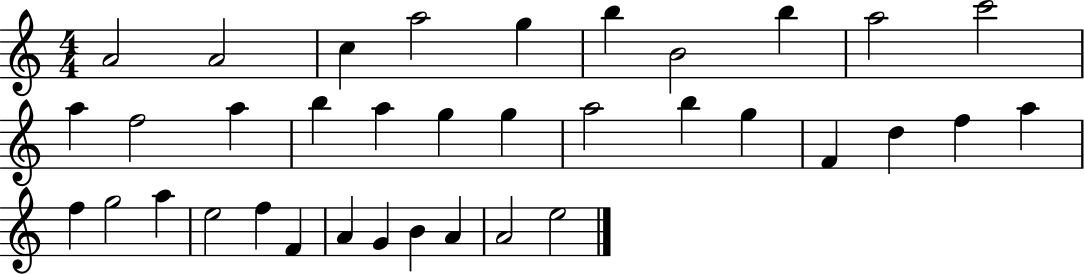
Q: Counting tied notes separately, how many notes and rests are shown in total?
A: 36